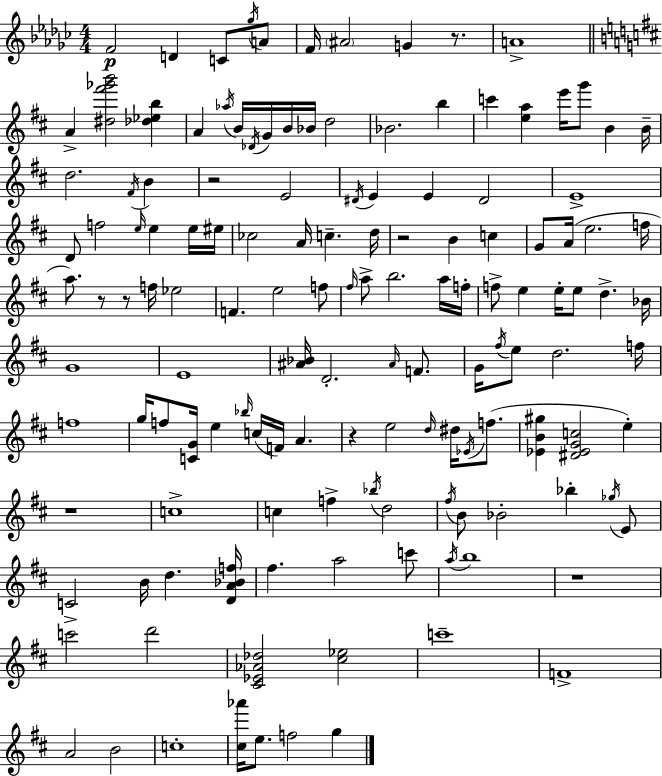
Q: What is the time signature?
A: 4/4